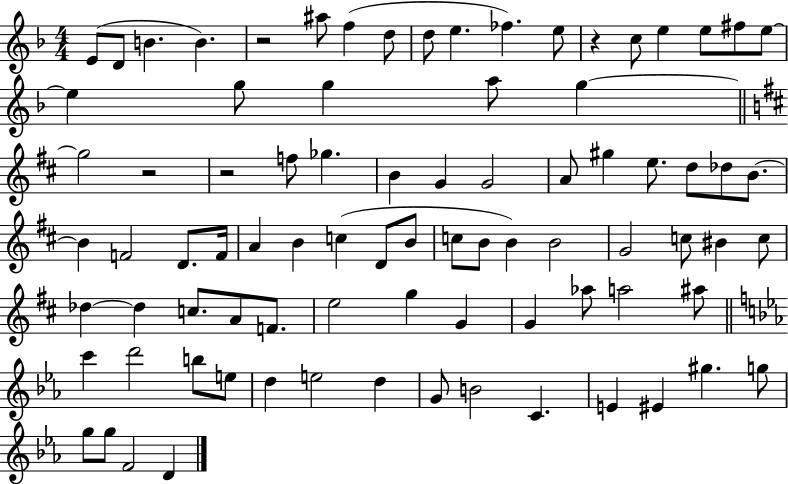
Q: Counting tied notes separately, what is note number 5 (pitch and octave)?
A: A#5